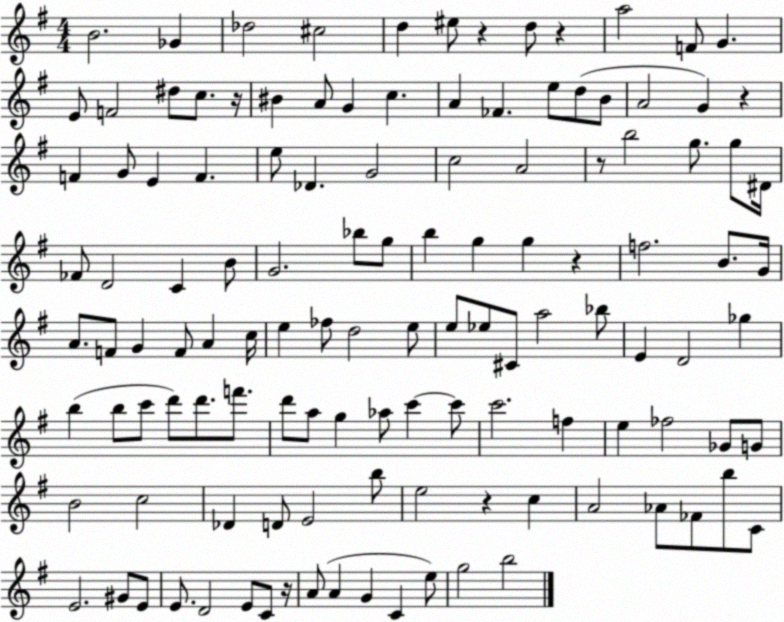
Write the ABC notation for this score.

X:1
T:
M:4/4
L:1/8
K:G
B6 _G2 | _d4 ^c4 | d2 ^e z2 d z2 | a4 =F G3 |
E =F4 ^d c3/2 z/2 | ^B2 A G2 c3 | A2 _F3 e (d B | A4 G2) z2 |
=F2 G E2 =F3 | e _D3 G4 | c4 A4 | z b4 g3/2 g ^D/2 |
_F D4 C2 B | G6 _b g | b2 g2 g2 z2 | =f6 B3/2 G/2 |
A3/2 =F G2 =F A2 c/2 | e2 _f d4 e | e _e ^C a4 _b | E2 D4 _g2 |
(b2 b c' d') d'3/2 =f'3/2 | d' a g2 _a c'2- c' | c'6 =f2 | e2 _f4 _G =G |
B4 c4 | _D2 =D E4 b | e4 z2 c2 | A4 _A _F b C |
E6 ^G E | E3/2 D4 E C z/2 | (A A2 G2 C2 e) | g4 b4 |]